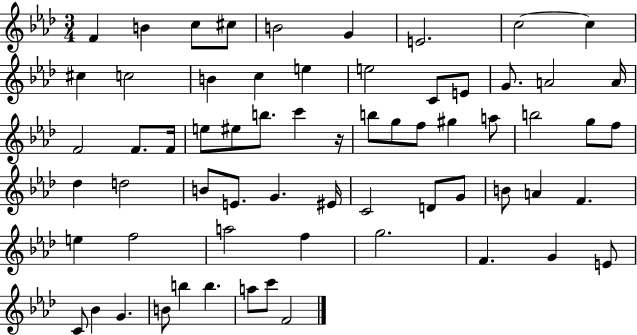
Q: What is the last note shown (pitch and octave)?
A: F4